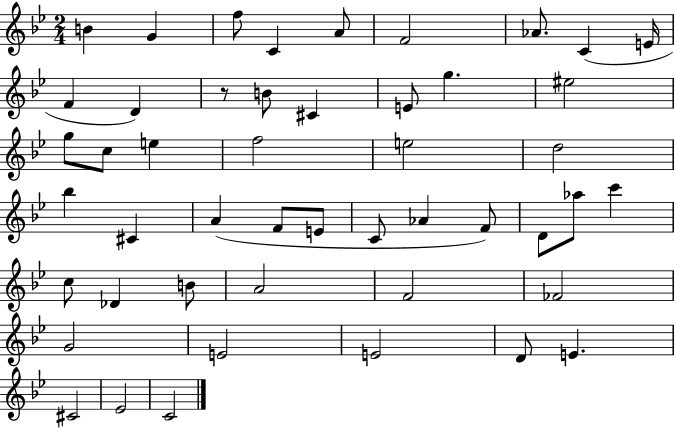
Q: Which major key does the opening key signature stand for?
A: Bb major